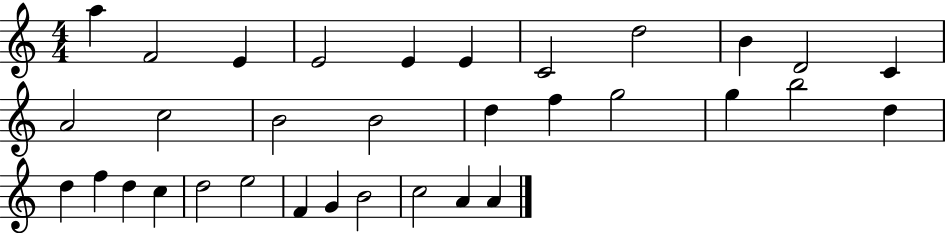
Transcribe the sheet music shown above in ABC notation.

X:1
T:
M:4/4
L:1/8
K:C
a2 F4 E2 | E4 E2 E2 | C4 d4 | B2 D4 C2 |
A4 c4 | B4 B4 | d2 f2 g4 | g2 b4 d2 |
d2 f2 d2 c2 | d4 e4 | F2 G2 B4 | c4 A2 A2 |]